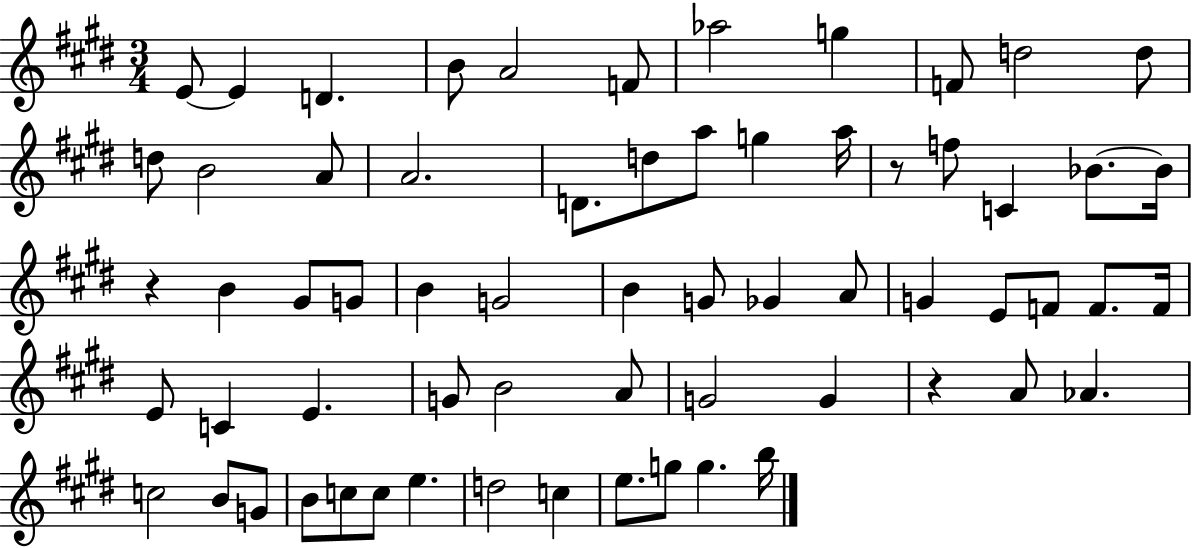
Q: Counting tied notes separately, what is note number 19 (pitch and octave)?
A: G5